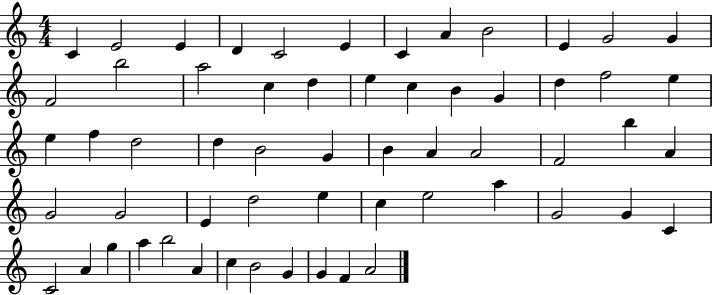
C4/q E4/h E4/q D4/q C4/h E4/q C4/q A4/q B4/h E4/q G4/h G4/q F4/h B5/h A5/h C5/q D5/q E5/q C5/q B4/q G4/q D5/q F5/h E5/q E5/q F5/q D5/h D5/q B4/h G4/q B4/q A4/q A4/h F4/h B5/q A4/q G4/h G4/h E4/q D5/h E5/q C5/q E5/h A5/q G4/h G4/q C4/q C4/h A4/q G5/q A5/q B5/h A4/q C5/q B4/h G4/q G4/q F4/q A4/h